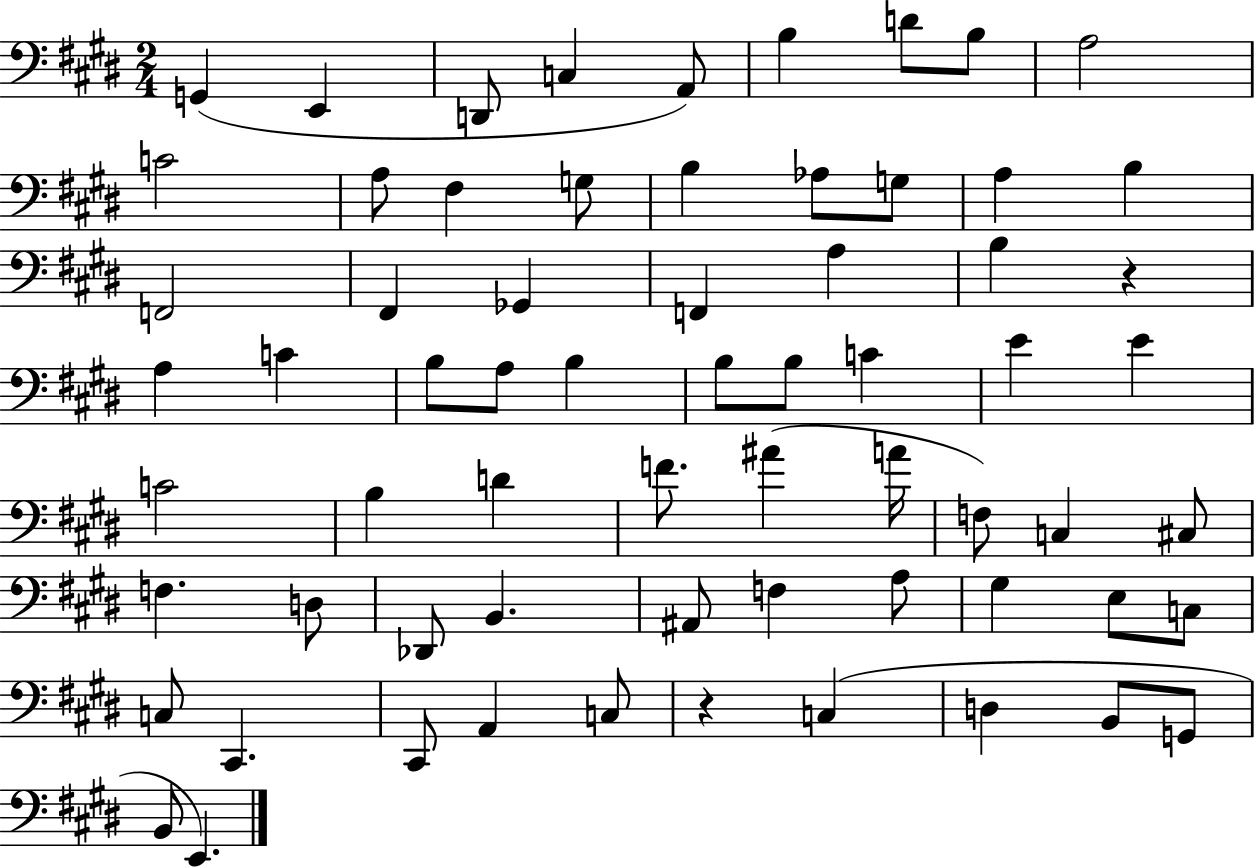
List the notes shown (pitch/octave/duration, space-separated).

G2/q E2/q D2/e C3/q A2/e B3/q D4/e B3/e A3/h C4/h A3/e F#3/q G3/e B3/q Ab3/e G3/e A3/q B3/q F2/h F#2/q Gb2/q F2/q A3/q B3/q R/q A3/q C4/q B3/e A3/e B3/q B3/e B3/e C4/q E4/q E4/q C4/h B3/q D4/q F4/e. A#4/q A4/s F3/e C3/q C#3/e F3/q. D3/e Db2/e B2/q. A#2/e F3/q A3/e G#3/q E3/e C3/e C3/e C#2/q. C#2/e A2/q C3/e R/q C3/q D3/q B2/e G2/e B2/e E2/q.